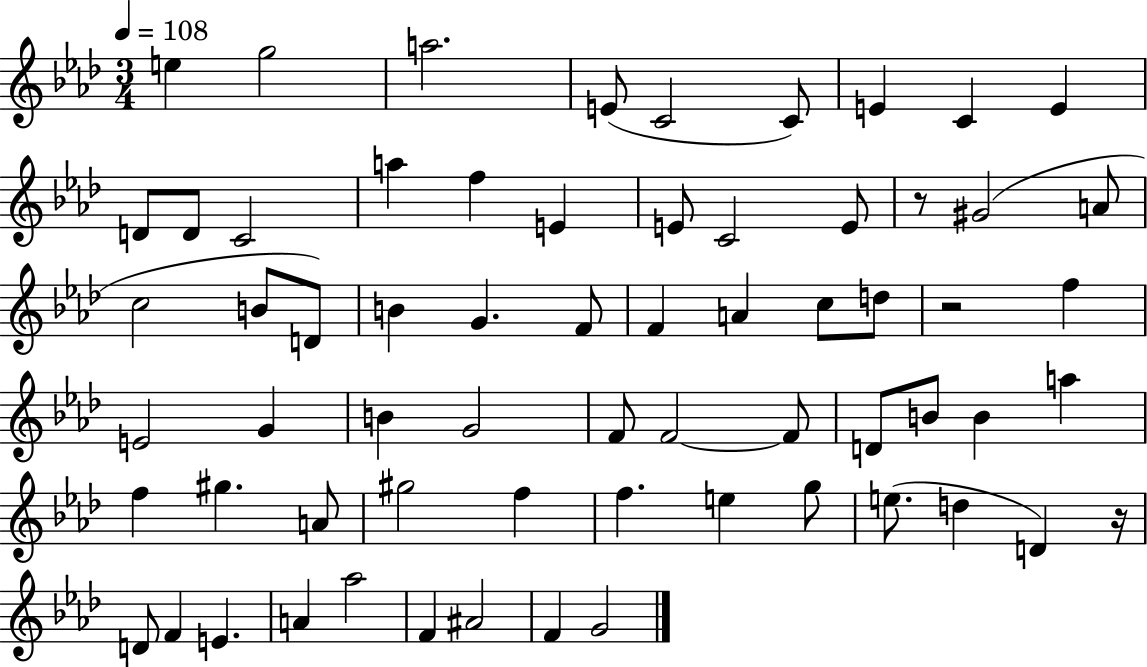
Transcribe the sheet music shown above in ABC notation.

X:1
T:
M:3/4
L:1/8
Q:1/4=108
K:Ab
=e2 g4 | =a6 | (=E C4 C) | =E2 C2 =E2 |
=D =D C4 | =a2 f2 =E2 | =E C4 =E | z (^G4 =A |
c4 =B =D) | =B2 G3 F | F2 =A2 c =d | z4 f2 |
=E4 G2 | =B2 G4 | F F4- F | =D =B =B2 =a2 |
f2 ^g3 =A | ^g4 f2 | f3 =e2 g | (=e3/2 =d2 =D2) z/2 |
=D F2 =E3 | =A2 _a4 | F2 ^A4 | F2 G4 |]